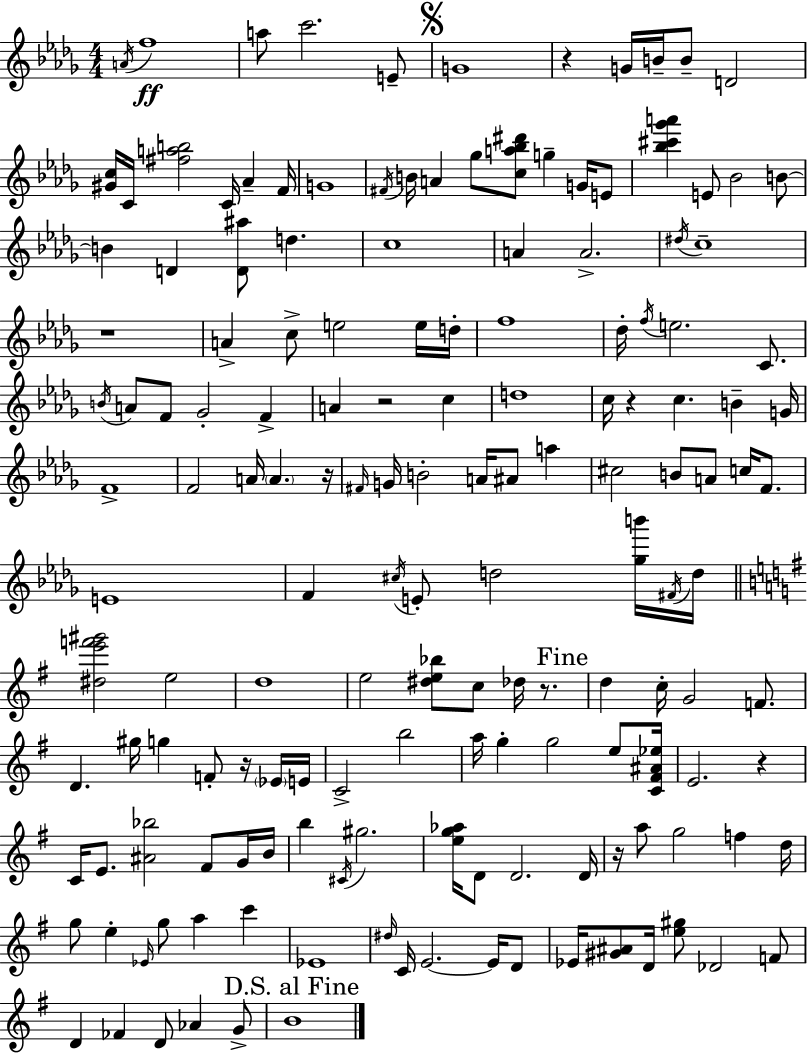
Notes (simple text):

{A4/s} F5/w A5/e C6/h. E4/e G4/w R/q G4/s B4/s B4/e D4/h [G#4,C5]/s C4/s [F#5,A5,B5]/h C4/s Ab4/q F4/s G4/w {F#4/s} B4/s A4/q Gb5/e [C5,A5,Bb5,D#6]/e G5/q G4/s E4/e [Bb5,C#6,Gb6,A6]/q E4/e Bb4/h B4/e B4/q D4/q [D4,A#5]/e D5/q. C5/w A4/q A4/h. {D#5/s} C5/w R/w A4/q C5/e E5/h E5/s D5/s F5/w Db5/s {F5/s} E5/h. C4/e. {B4/s} A4/e F4/e Gb4/h F4/q A4/q R/h C5/q D5/w C5/s R/q C5/q. B4/q G4/s F4/w F4/h A4/s A4/q. R/s {F#4/s} G4/s B4/h A4/s A#4/e A5/q C#5/h B4/e A4/e C5/s F4/e. E4/w F4/q {C#5/s} E4/e D5/h [Gb5,B6]/s {F#4/s} D5/s [D#5,E6,F6,G#6]/h E5/h D5/w E5/h [D#5,E5,Bb5]/e C5/e Db5/s R/e. D5/q C5/s G4/h F4/e. D4/q. G#5/s G5/q F4/e R/s Eb4/s E4/s C4/h B5/h A5/s G5/q G5/h E5/e [C4,F#4,A#4,Eb5]/s E4/h. R/q C4/s E4/e. [A#4,Bb5]/h F#4/e G4/s B4/s B5/q {C#4/s} G#5/h. [E5,G5,Ab5]/s D4/e D4/h. D4/s R/s A5/e G5/h F5/q D5/s G5/e E5/q {Eb4/s} G5/e A5/q C6/q Eb4/w {D#5/s} C4/s E4/h. E4/s D4/e Eb4/s [G#4,A#4]/e D4/s [E5,G#5]/e Db4/h F4/e D4/q Fb4/q D4/e Ab4/q G4/e B4/w